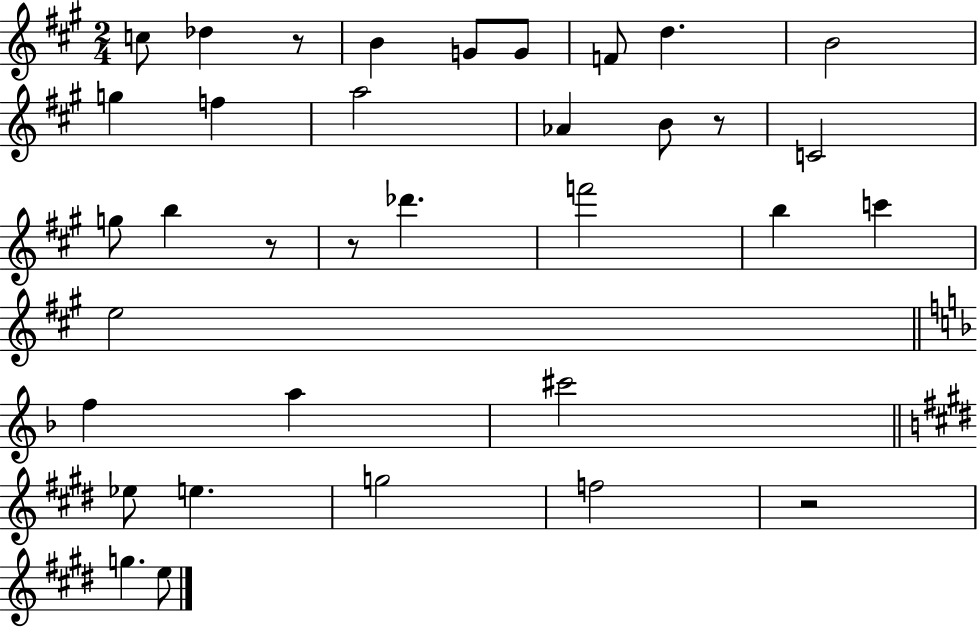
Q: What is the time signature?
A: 2/4